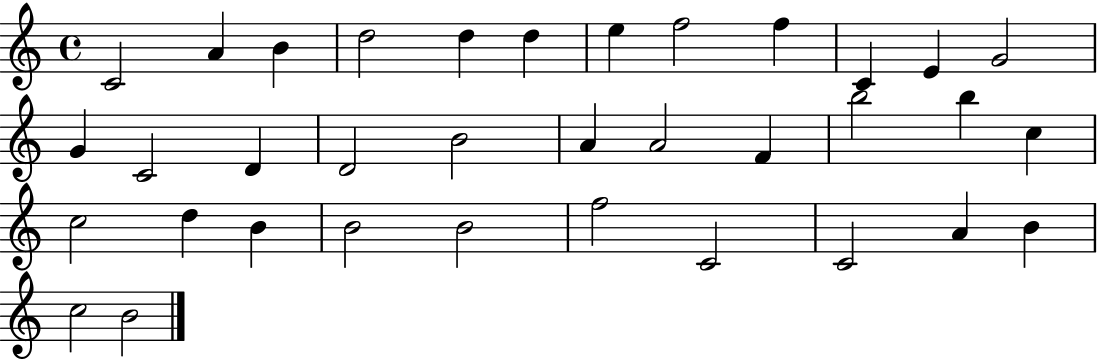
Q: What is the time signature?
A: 4/4